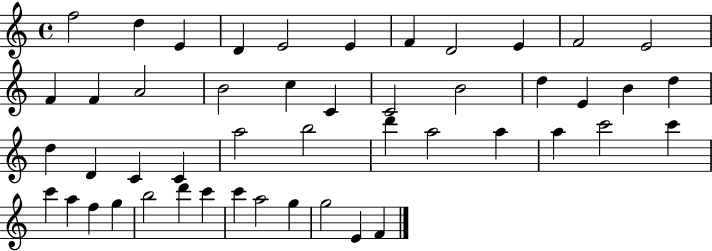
F5/h D5/q E4/q D4/q E4/h E4/q F4/q D4/h E4/q F4/h E4/h F4/q F4/q A4/h B4/h C5/q C4/q C4/h B4/h D5/q E4/q B4/q D5/q D5/q D4/q C4/q C4/q A5/h B5/h D6/q A5/h A5/q A5/q C6/h C6/q C6/q A5/q F5/q G5/q B5/h D6/q C6/q C6/q A5/h G5/q G5/h E4/q F4/q